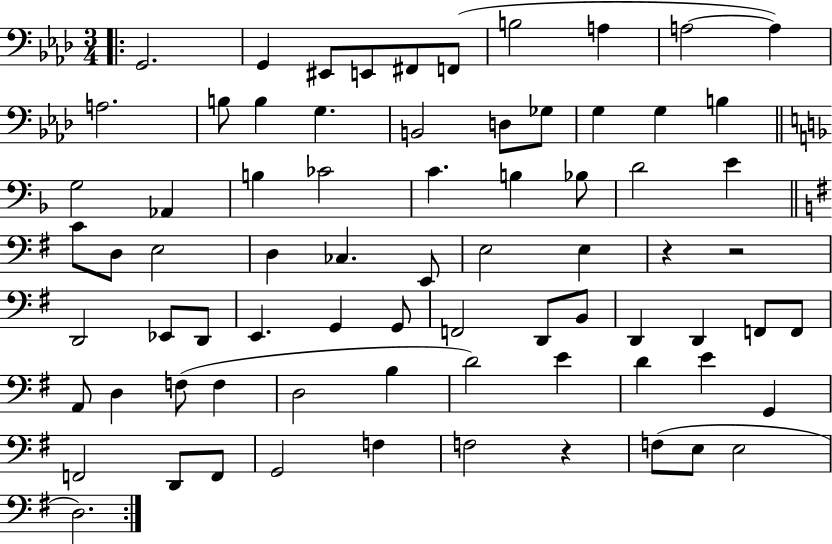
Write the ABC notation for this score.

X:1
T:
M:3/4
L:1/8
K:Ab clef=bass
|: G,,6 | G,,2 ^E,, =E,, ^F,, (=F,, | =B,4 =A,2 | =A,4- =A,2) |
=A,6 | =B, =B,2 G,3 | =B,,4 =D, _G, | G,2 G,2 =B,2 ||
K:F clef=bass
G,4 _A,,2 | =B,2 _C4 | C3 =B,2 _B, | D4 E2 ||
K:G clef=bass
C D, E,4 | D,2 _C,3 E,, | E,4 E,2 | z2 z4 |
D,,4 _E,, D,, | E,,3 G,,2 G,, | =F,,4 D,, B,, | D,,2 D,,2 =F,, =F,, |
A,, D,2 (=F, =F,2 | D,4 B,2 | D4) E2 | D2 E2 G,,2 |
=F,,4 D,, =F,, | G,,4 =F,2 | =F,4 z2 | (=F, E, E,4 |
D,6) :|